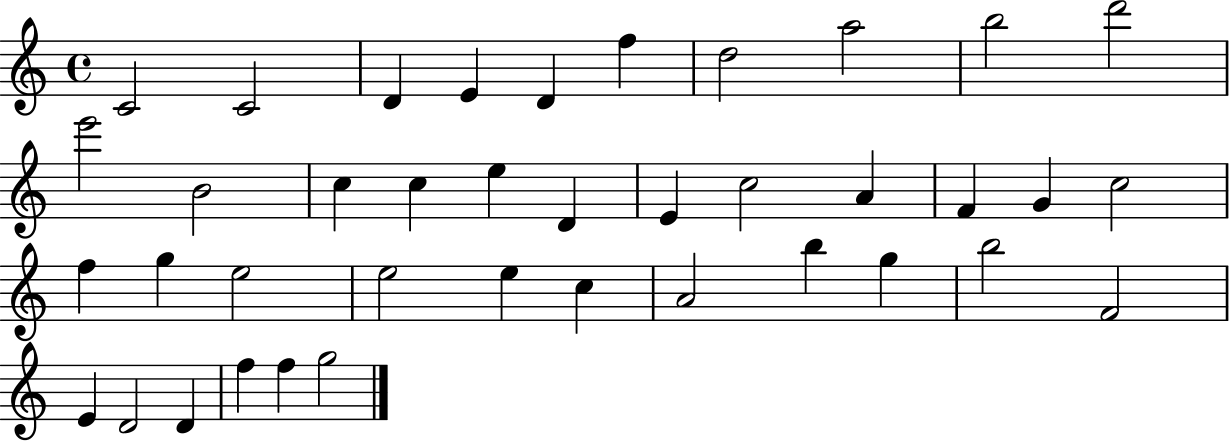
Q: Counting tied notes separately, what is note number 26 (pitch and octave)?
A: E5